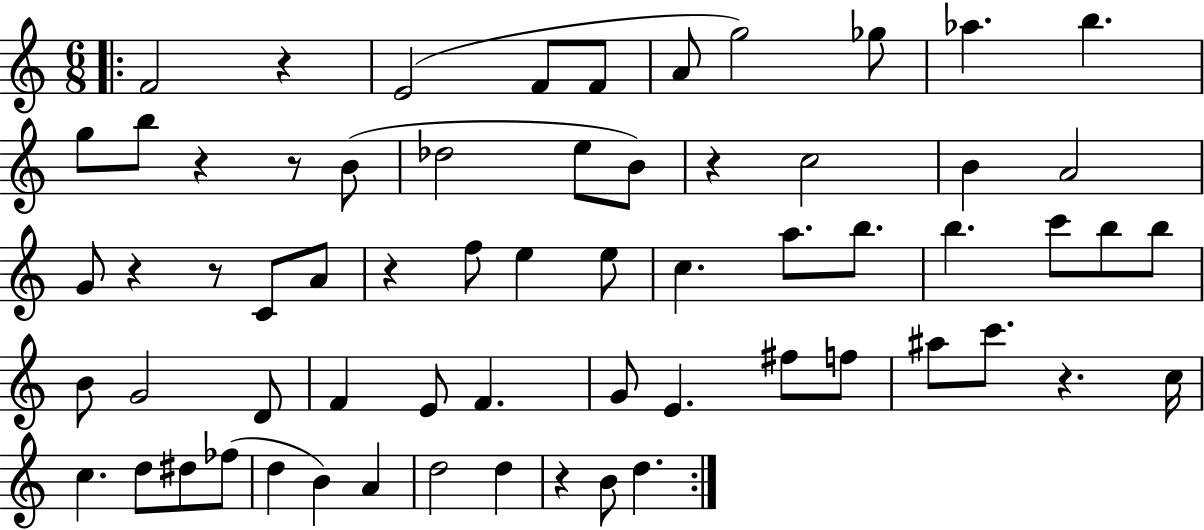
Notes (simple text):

F4/h R/q E4/h F4/e F4/e A4/e G5/h Gb5/e Ab5/q. B5/q. G5/e B5/e R/q R/e B4/e Db5/h E5/e B4/e R/q C5/h B4/q A4/h G4/e R/q R/e C4/e A4/e R/q F5/e E5/q E5/e C5/q. A5/e. B5/e. B5/q. C6/e B5/e B5/e B4/e G4/h D4/e F4/q E4/e F4/q. G4/e E4/q. F#5/e F5/e A#5/e C6/e. R/q. C5/s C5/q. D5/e D#5/e Fb5/e D5/q B4/q A4/q D5/h D5/q R/q B4/e D5/q.